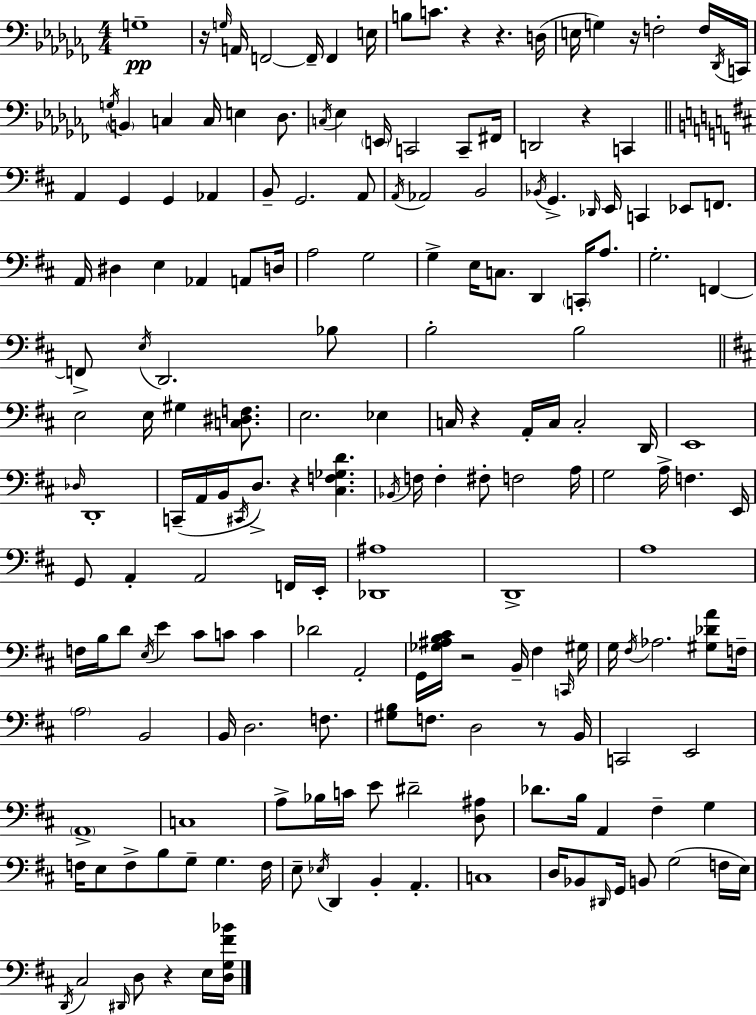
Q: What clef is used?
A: bass